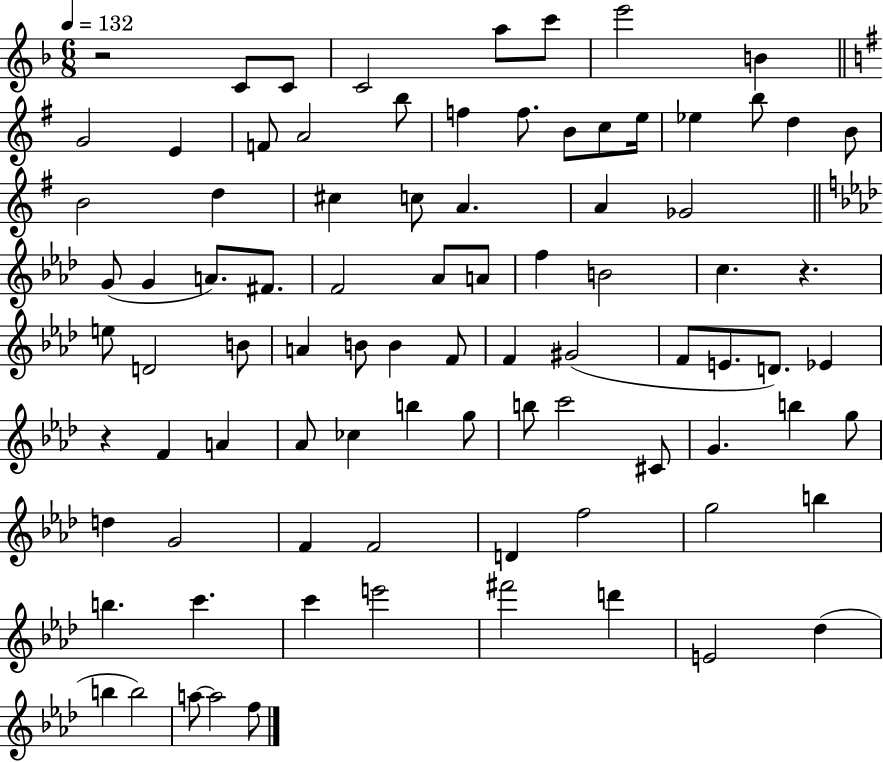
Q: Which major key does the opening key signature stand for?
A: F major